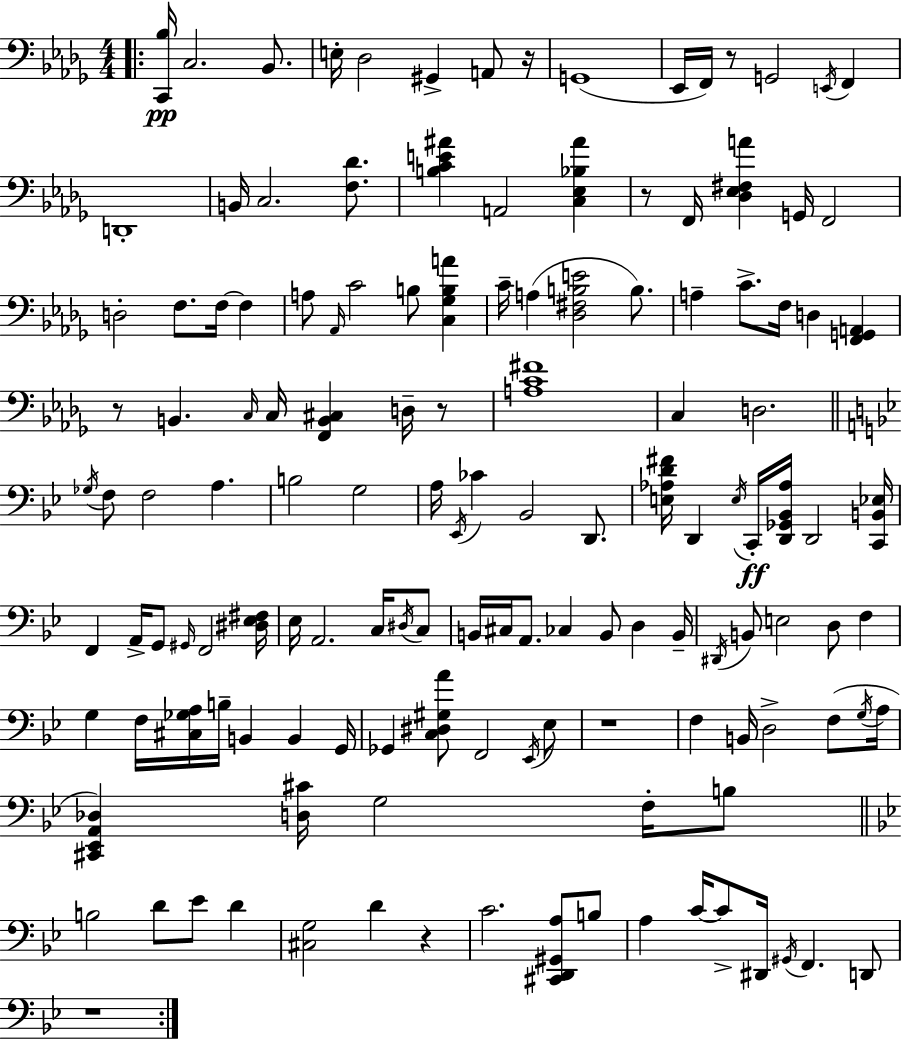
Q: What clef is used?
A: bass